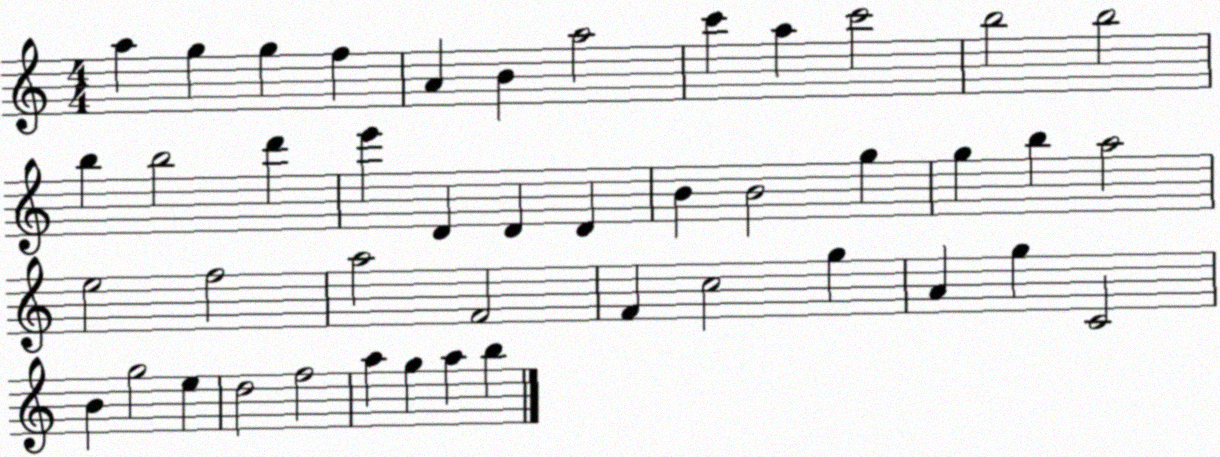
X:1
T:
M:4/4
L:1/8
K:C
a2 g2 g2 f2 | A2 B2 a4 | c'2 a2 c'4 | b4 b4 |
b2 b4 d'2 | e'2 D2 D2 D2 | B2 B4 g2 | g2 b2 a4 |
e4 f4 | a4 F4 | F2 c4 g2 | A2 g2 C4 |
B2 g4 e2 | d4 f4 | a2 g2 a2 b2 |]